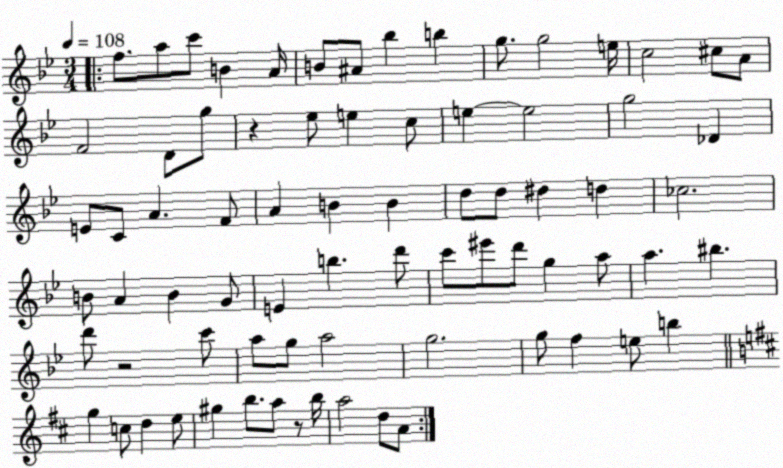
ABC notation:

X:1
T:
M:3/4
L:1/8
Q:1/4=108
K:Bb
|: f3/2 a c' =B2 A/2 | =B ^A _b2 =b2 | g3/2 g4 =e/2 | c4 ^c A |
F4 D g | z2 e =e2 c | =e2- =e4 | g4 _D2 |
=E C A3 F | A2 =B2 =B2 | d d ^d2 =d2 | _c6 |
=B A2 =B2 G | =E2 =b3 d' | c' ^e' d' g2 a | a3 ^b3 |
d' z4 c' | a g a4 | g6 | g f2 =e =b2 ||
K:D
g2 =c d2 e | ^g2 b3/2 a z b/2 | a4 d A :|